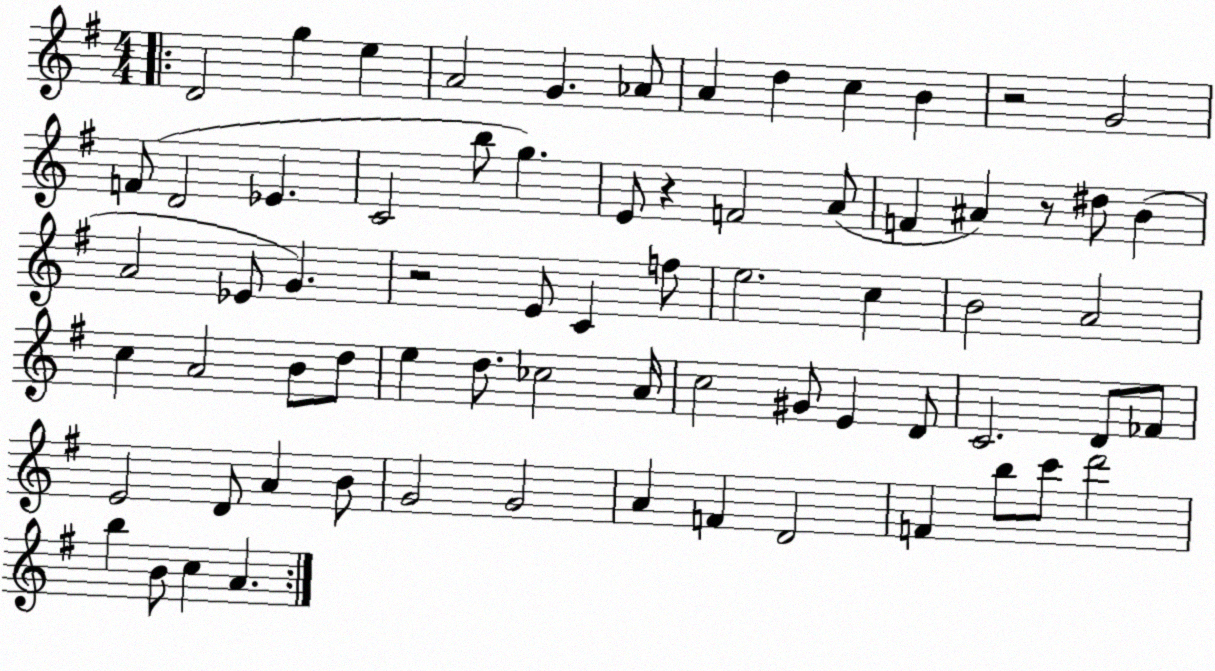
X:1
T:
M:4/4
L:1/8
K:G
|: D4 g2 e2 | A4 G3 _A | A2 d2 c2 B2 | z4 G4 |
(=F D4 _E3 | C4 b g3) | E z2 =F4 (A | =F2 ^A2) z ^d (B2 |
A4 _E G3) | z4 E C2 =f | e6 c2 | B4 A4 |
c2 A4 B d | e2 d3/2 _c4 A/2 | c4 ^G E2 D | C6 D _F |
E4 D A2 B | G4 G4 | A2 =F2 D4 | =F2 b c' d'4 |
b2 B c2 A3 :|